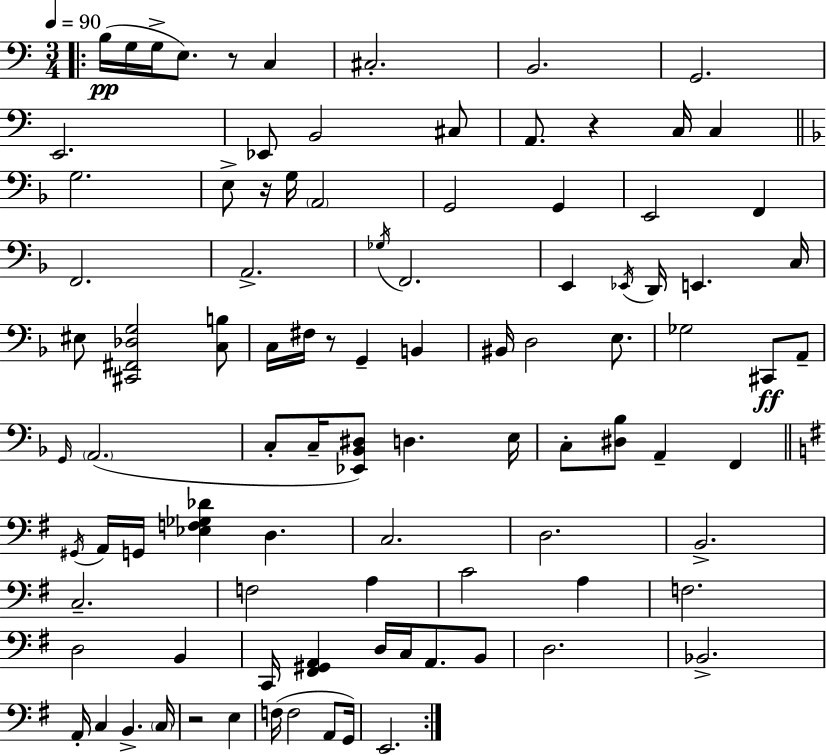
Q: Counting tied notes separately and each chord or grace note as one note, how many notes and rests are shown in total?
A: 95